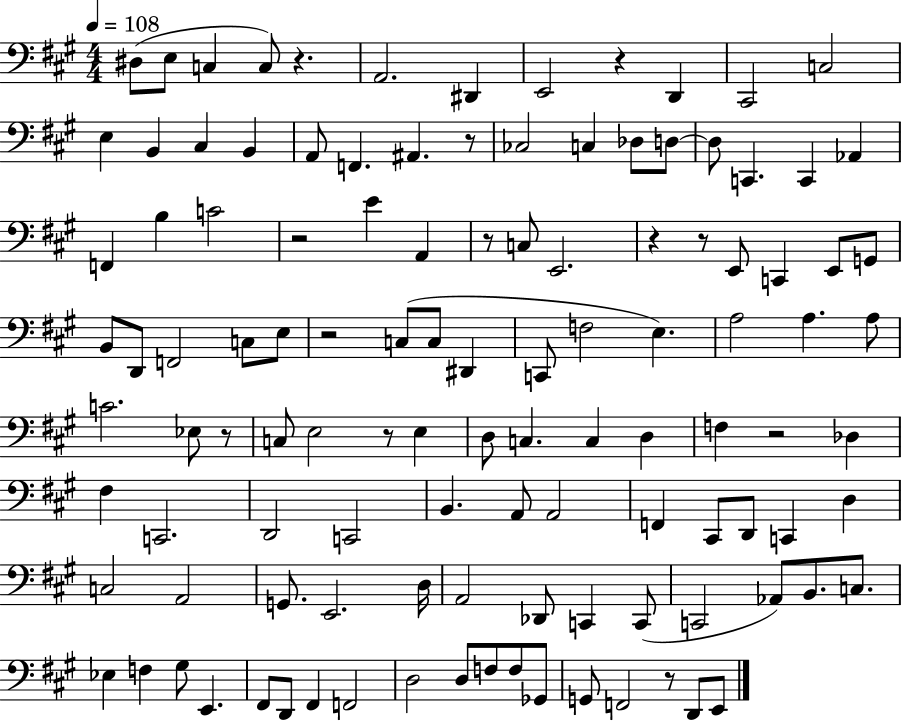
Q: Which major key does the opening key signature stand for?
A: A major